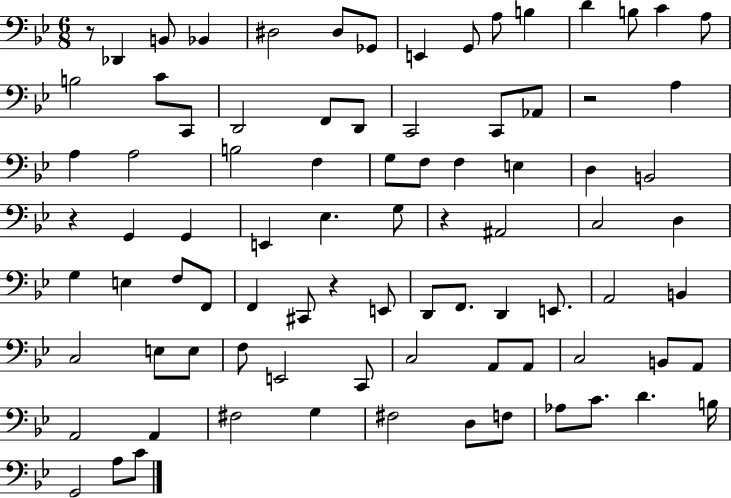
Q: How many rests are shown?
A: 5